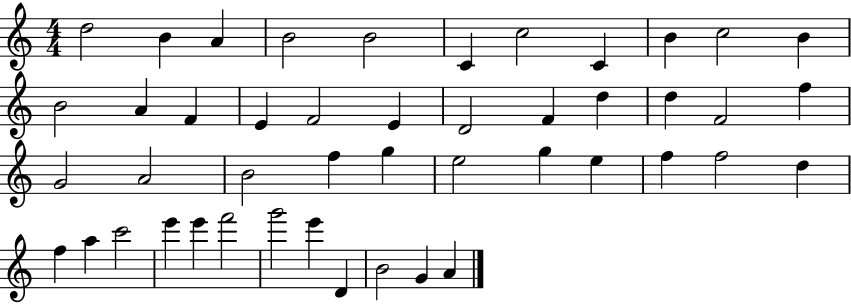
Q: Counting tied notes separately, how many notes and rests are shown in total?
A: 46